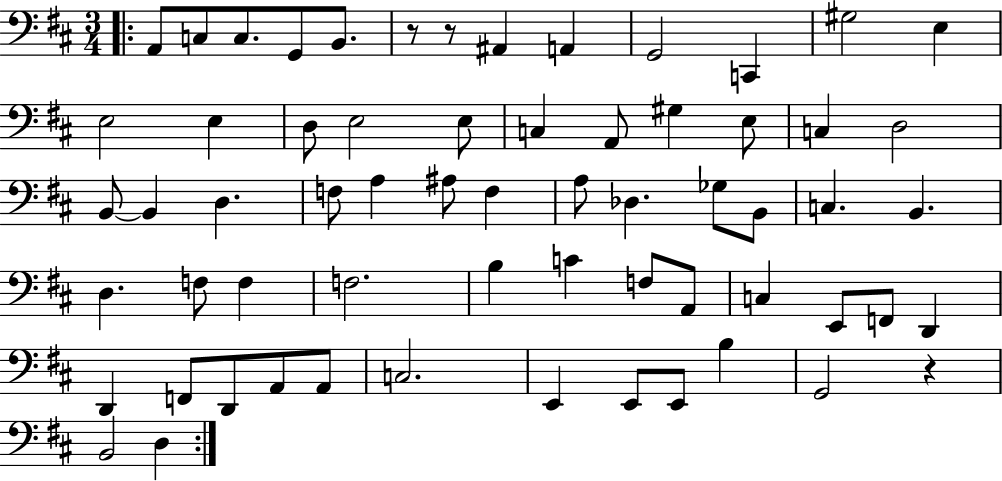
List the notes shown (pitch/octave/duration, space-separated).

A2/e C3/e C3/e. G2/e B2/e. R/e R/e A#2/q A2/q G2/h C2/q G#3/h E3/q E3/h E3/q D3/e E3/h E3/e C3/q A2/e G#3/q E3/e C3/q D3/h B2/e B2/q D3/q. F3/e A3/q A#3/e F3/q A3/e Db3/q. Gb3/e B2/e C3/q. B2/q. D3/q. F3/e F3/q F3/h. B3/q C4/q F3/e A2/e C3/q E2/e F2/e D2/q D2/q F2/e D2/e A2/e A2/e C3/h. E2/q E2/e E2/e B3/q G2/h R/q B2/h D3/q